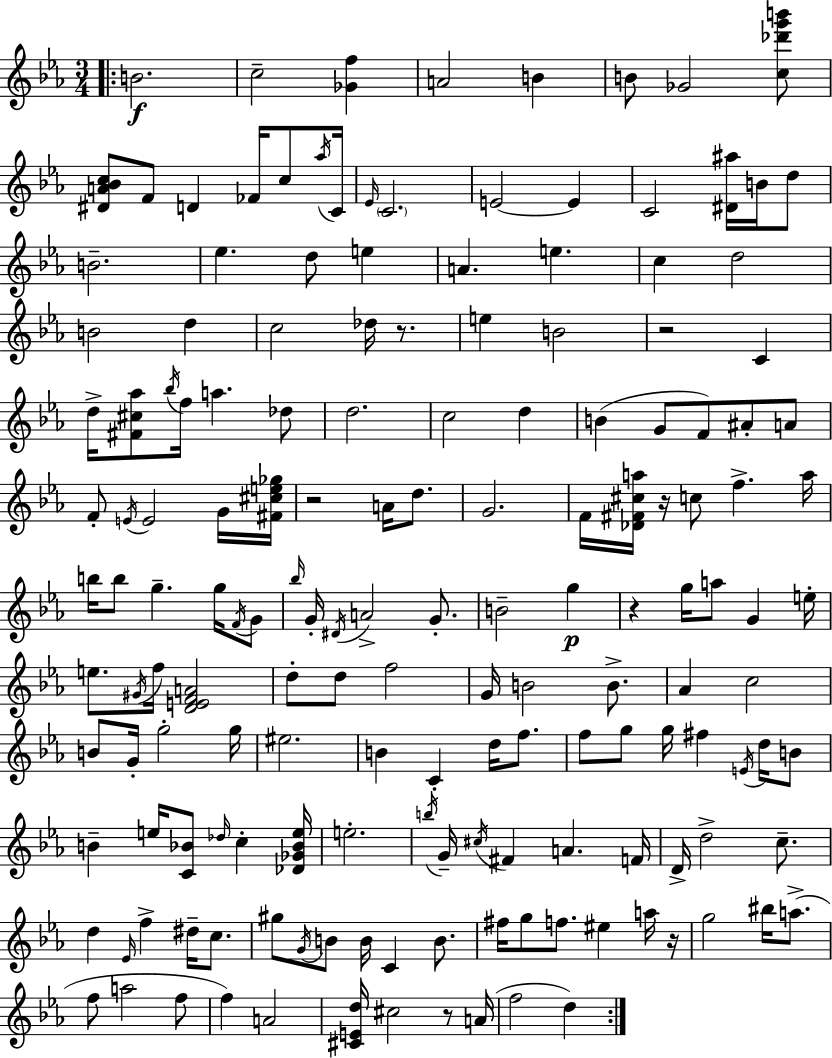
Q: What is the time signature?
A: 3/4